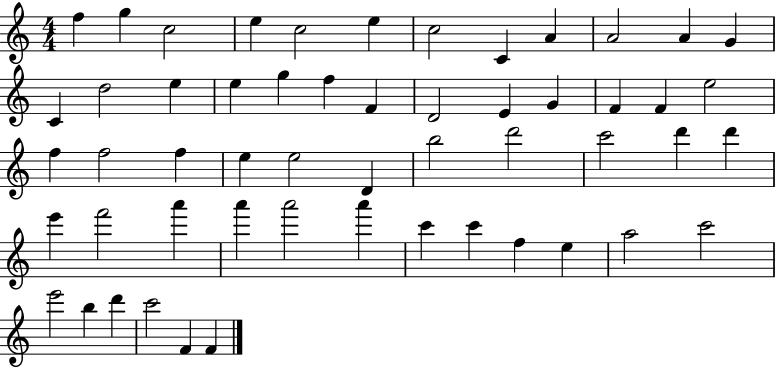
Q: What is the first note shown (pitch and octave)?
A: F5